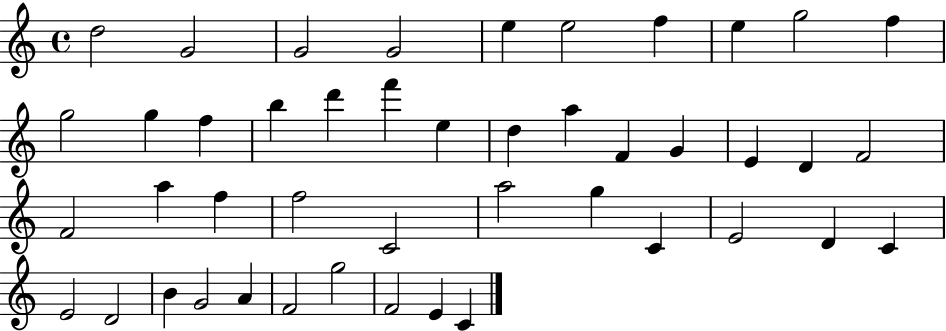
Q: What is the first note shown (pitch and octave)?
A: D5